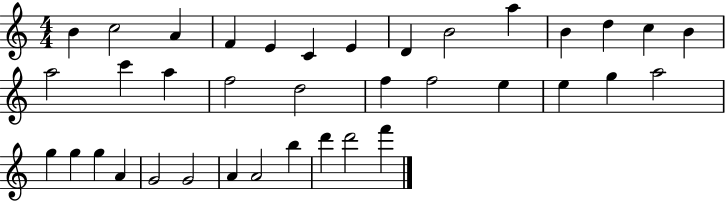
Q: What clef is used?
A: treble